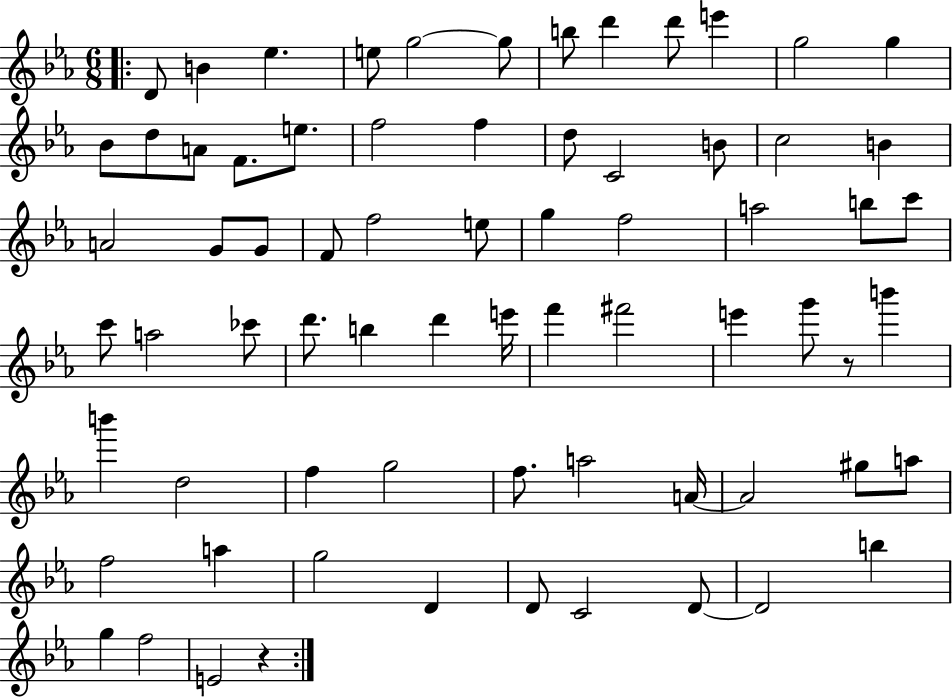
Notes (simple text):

D4/e B4/q Eb5/q. E5/e G5/h G5/e B5/e D6/q D6/e E6/q G5/h G5/q Bb4/e D5/e A4/e F4/e. E5/e. F5/h F5/q D5/e C4/h B4/e C5/h B4/q A4/h G4/e G4/e F4/e F5/h E5/e G5/q F5/h A5/h B5/e C6/e C6/e A5/h Cb6/e D6/e. B5/q D6/q E6/s F6/q F#6/h E6/q G6/e R/e B6/q B6/q D5/h F5/q G5/h F5/e. A5/h A4/s A4/h G#5/e A5/e F5/h A5/q G5/h D4/q D4/e C4/h D4/e D4/h B5/q G5/q F5/h E4/h R/q